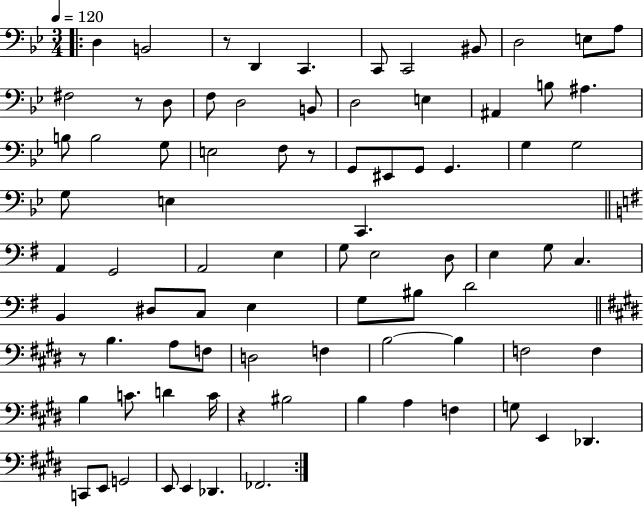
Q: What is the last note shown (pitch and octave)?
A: Fb2